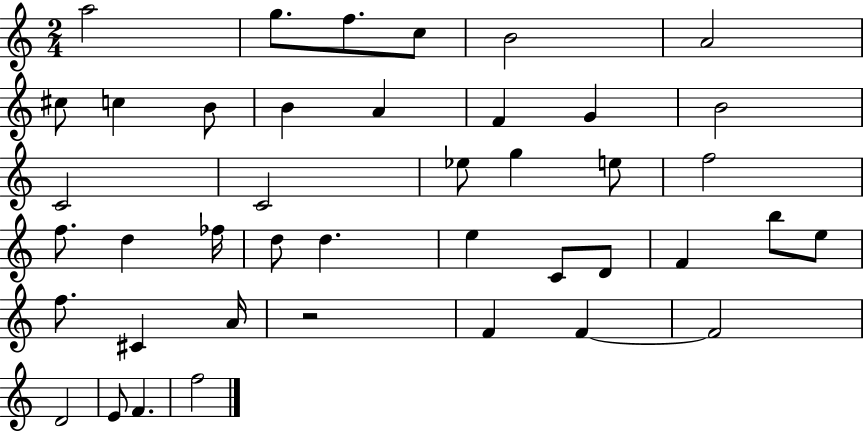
{
  \clef treble
  \numericTimeSignature
  \time 2/4
  \key c \major
  a''2 | g''8. f''8. c''8 | b'2 | a'2 | \break cis''8 c''4 b'8 | b'4 a'4 | f'4 g'4 | b'2 | \break c'2 | c'2 | ees''8 g''4 e''8 | f''2 | \break f''8. d''4 fes''16 | d''8 d''4. | e''4 c'8 d'8 | f'4 b''8 e''8 | \break f''8. cis'4 a'16 | r2 | f'4 f'4~ | f'2 | \break d'2 | e'8 f'4. | f''2 | \bar "|."
}